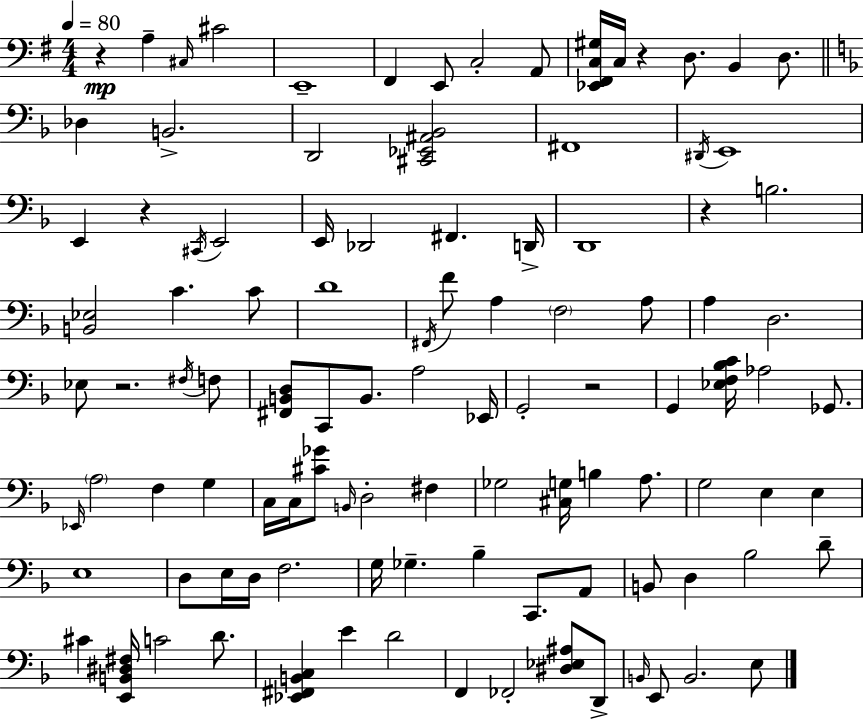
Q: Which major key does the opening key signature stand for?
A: G major